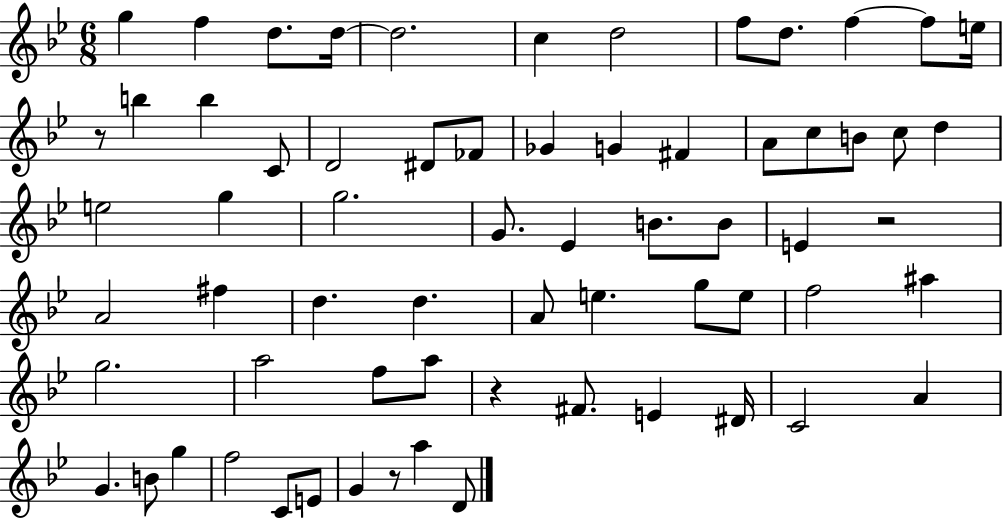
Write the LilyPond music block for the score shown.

{
  \clef treble
  \numericTimeSignature
  \time 6/8
  \key bes \major
  g''4 f''4 d''8. d''16~ | d''2. | c''4 d''2 | f''8 d''8. f''4~ f''8 e''16 | \break r8 b''4 b''4 c'8 | d'2 dis'8 fes'8 | ges'4 g'4 fis'4 | a'8 c''8 b'8 c''8 d''4 | \break e''2 g''4 | g''2. | g'8. ees'4 b'8. b'8 | e'4 r2 | \break a'2 fis''4 | d''4. d''4. | a'8 e''4. g''8 e''8 | f''2 ais''4 | \break g''2. | a''2 f''8 a''8 | r4 fis'8. e'4 dis'16 | c'2 a'4 | \break g'4. b'8 g''4 | f''2 c'8 e'8 | g'4 r8 a''4 d'8 | \bar "|."
}